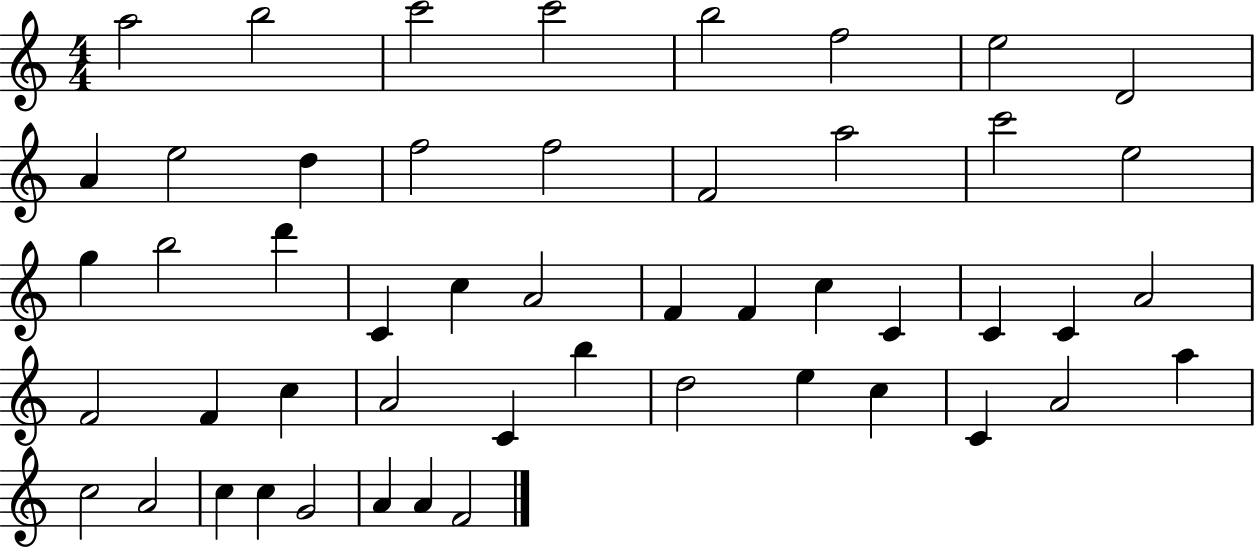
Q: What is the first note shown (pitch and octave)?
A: A5